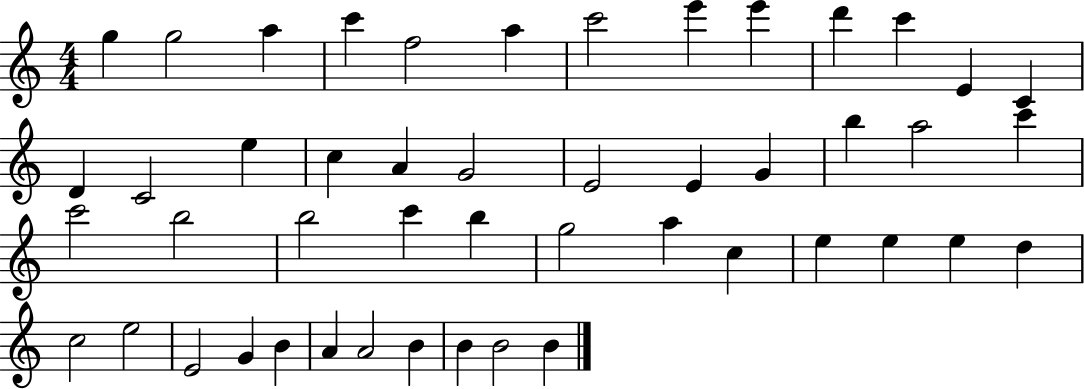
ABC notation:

X:1
T:
M:4/4
L:1/8
K:C
g2 g4 a2 | c'2 f4 a2 | c'4 e'2 e'2 | d'2 c'2 E2 C2 |
D2 C4 e2 | c2 A2 G4 | E4 E2 G2 | b2 a4 c'2 |
c'4 b4 | b4 c'2 b2 | g4 a2 c2 | e2 e2 e2 d2 |
c4 e4 | E4 G2 B2 | A2 A4 B2 | B2 B4 B2 |]